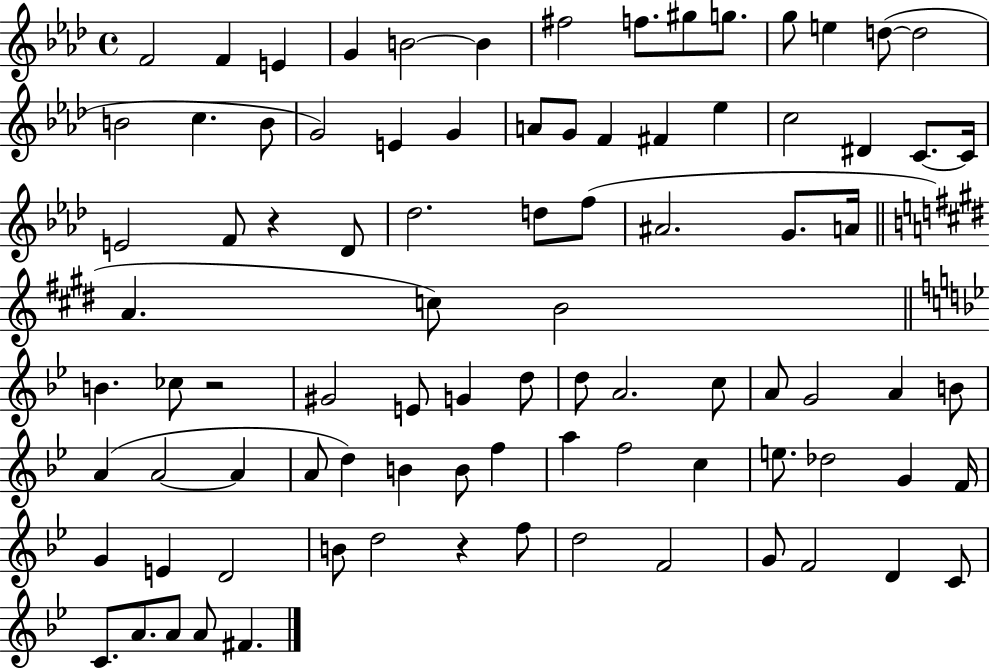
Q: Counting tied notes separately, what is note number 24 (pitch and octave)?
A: F#4